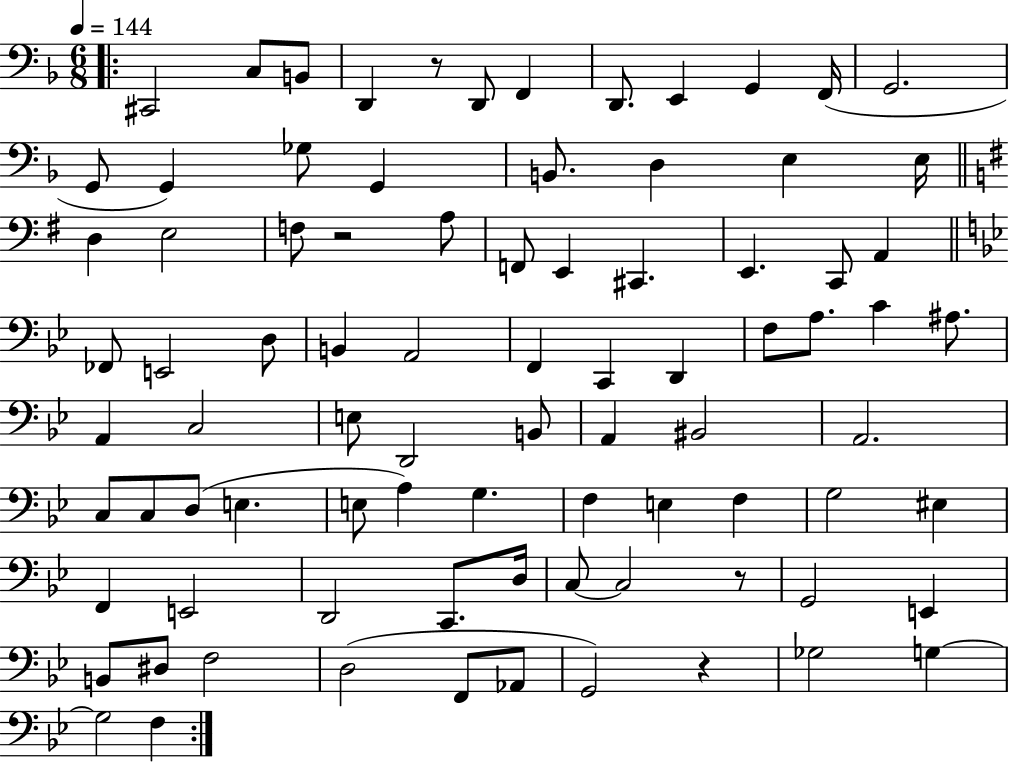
X:1
T:
M:6/8
L:1/8
Q:1/4=144
K:F clef=bass
|: ^C,,4 =C, =B,, | D,,2 z D,, F,,2 | D,,3/2 E,,2 G,,2 (F,,/2 | G,,6 |
G,, G,,2) _G, =G,,2 | =B,,3/2 D,2 E,2 E,/2 ||
K:Em clef=bass
D,2 E,4 | =F, z4 A, | =F,, E,,2 ^C,,3 | E,,3 C,, A,,2 ||
K:Gm clef=bass
_F,, =E,,4 D, | =B,,2 A,,4 | F,,2 C,,2 D,,2 | F, A,3/2 C2 ^A,3/2 |
A,,2 C,4 | =E, D,,4 =B,, | A,,2 ^B,,4 | A,,6 |
C, C, (D, =E,3 | =E, A,2) G,3 | F,2 =E,2 F,2 | G,4 ^E,2 |
F,,2 =E,,4 | D,,4 C,,3/2 D,/2 | C,- C,4 z | G,,4 =E,,2 |
=B,, ^D, F,4 | (D,4 F,, _A,, | G,,4) z2 | _G,4 =G,2- |
G,4 F,2 :|